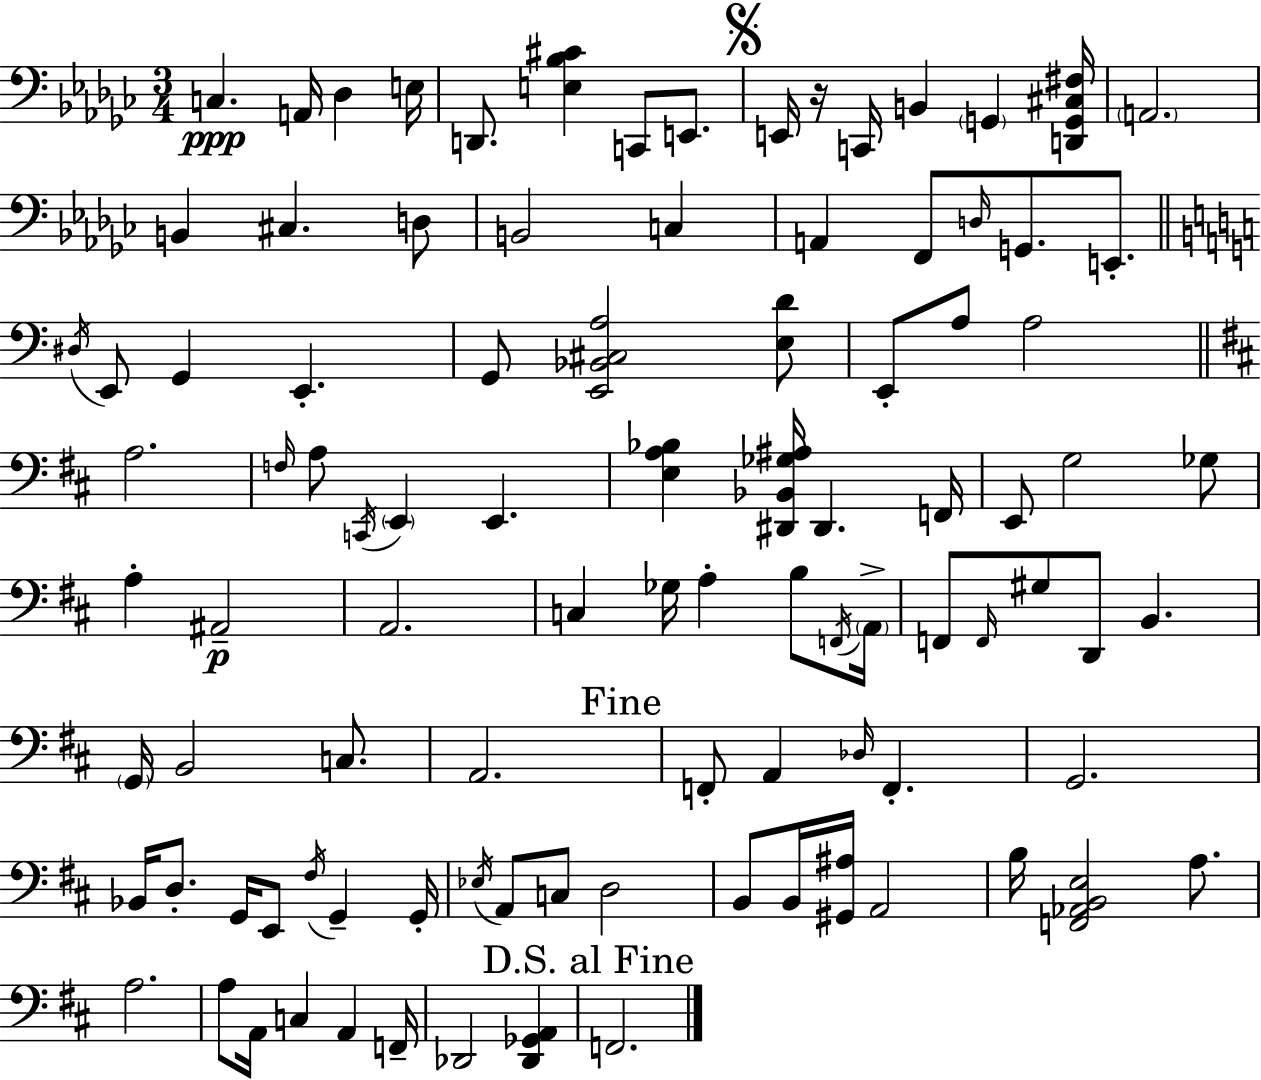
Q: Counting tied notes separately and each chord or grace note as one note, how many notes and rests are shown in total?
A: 98